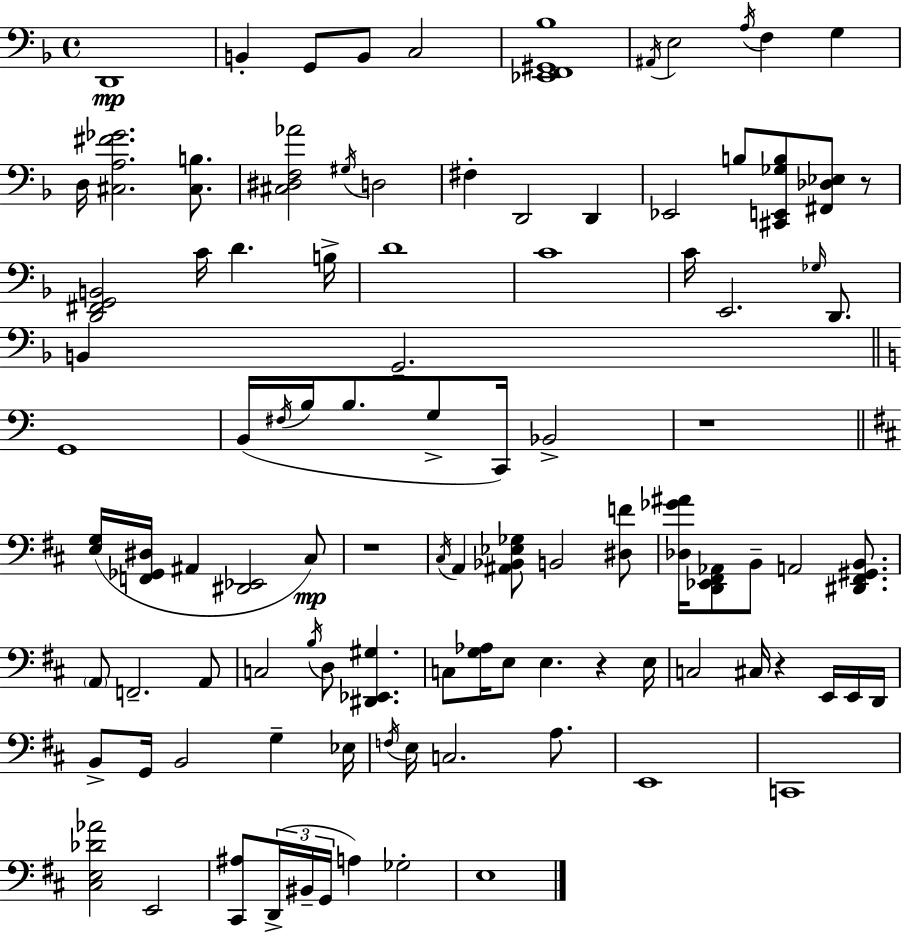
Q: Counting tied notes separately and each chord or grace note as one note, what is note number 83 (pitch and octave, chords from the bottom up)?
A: E3